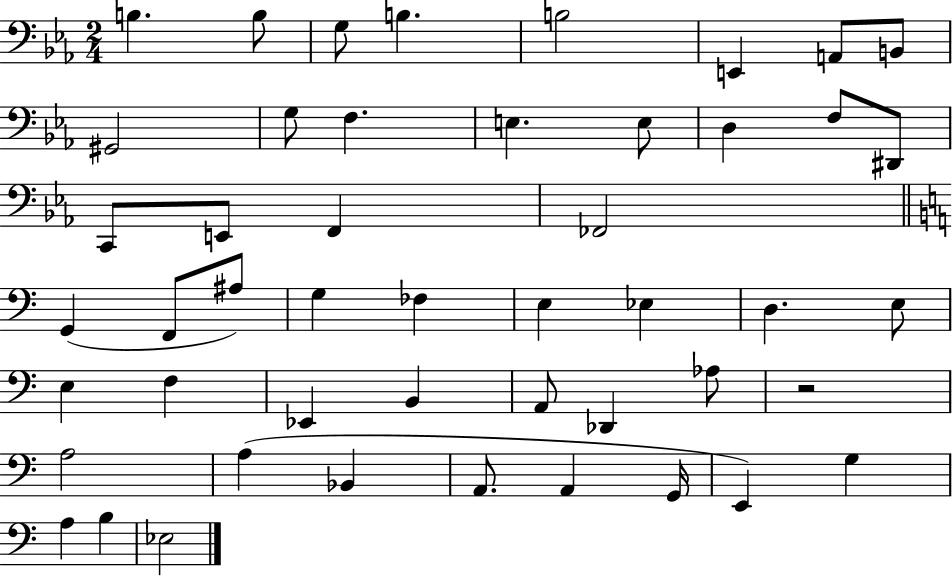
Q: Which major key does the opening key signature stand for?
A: Eb major